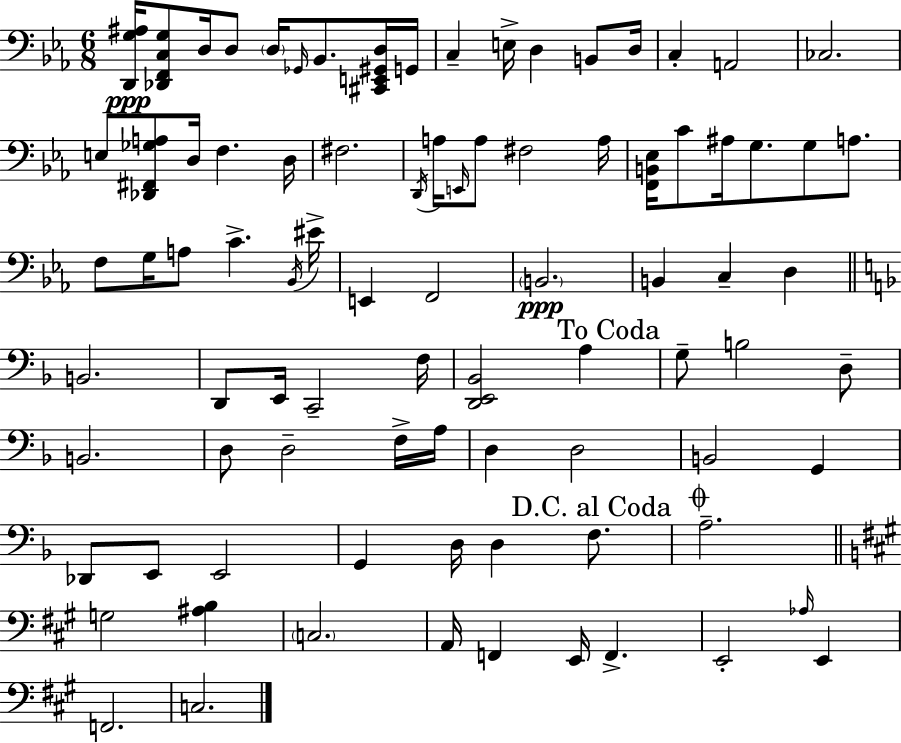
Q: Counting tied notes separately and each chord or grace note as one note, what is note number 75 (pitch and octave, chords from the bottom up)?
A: G3